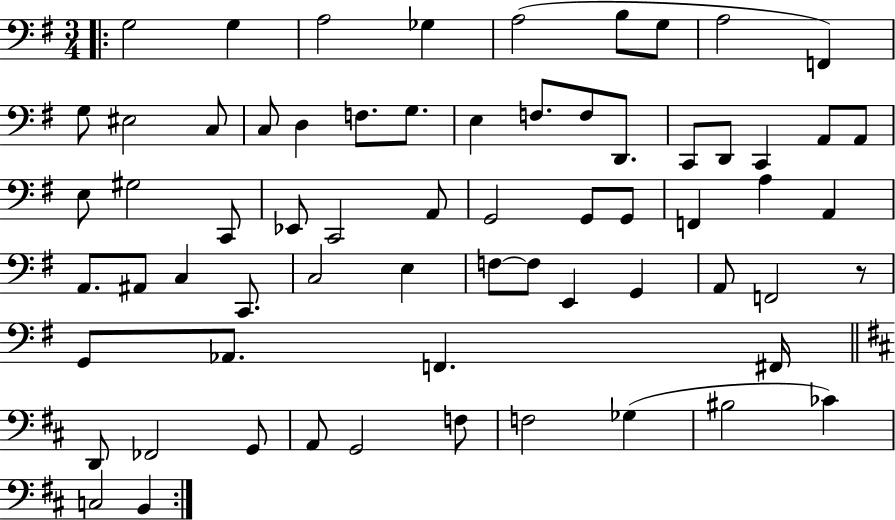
G3/h G3/q A3/h Gb3/q A3/h B3/e G3/e A3/h F2/q G3/e E#3/h C3/e C3/e D3/q F3/e. G3/e. E3/q F3/e. F3/e D2/e. C2/e D2/e C2/q A2/e A2/e E3/e G#3/h C2/e Eb2/e C2/h A2/e G2/h G2/e G2/e F2/q A3/q A2/q A2/e. A#2/e C3/q C2/e. C3/h E3/q F3/e F3/e E2/q G2/q A2/e F2/h R/e G2/e Ab2/e. F2/q. F#2/s D2/e Fb2/h G2/e A2/e G2/h F3/e F3/h Gb3/q B#3/h Cb4/q C3/h B2/q